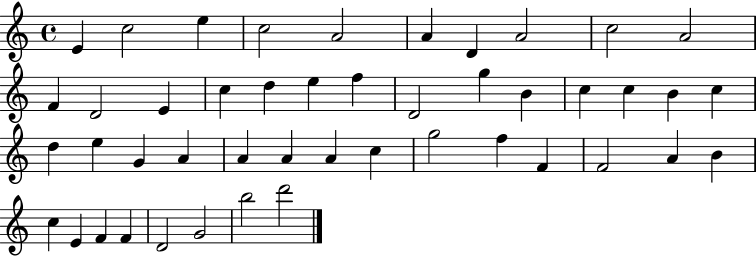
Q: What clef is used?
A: treble